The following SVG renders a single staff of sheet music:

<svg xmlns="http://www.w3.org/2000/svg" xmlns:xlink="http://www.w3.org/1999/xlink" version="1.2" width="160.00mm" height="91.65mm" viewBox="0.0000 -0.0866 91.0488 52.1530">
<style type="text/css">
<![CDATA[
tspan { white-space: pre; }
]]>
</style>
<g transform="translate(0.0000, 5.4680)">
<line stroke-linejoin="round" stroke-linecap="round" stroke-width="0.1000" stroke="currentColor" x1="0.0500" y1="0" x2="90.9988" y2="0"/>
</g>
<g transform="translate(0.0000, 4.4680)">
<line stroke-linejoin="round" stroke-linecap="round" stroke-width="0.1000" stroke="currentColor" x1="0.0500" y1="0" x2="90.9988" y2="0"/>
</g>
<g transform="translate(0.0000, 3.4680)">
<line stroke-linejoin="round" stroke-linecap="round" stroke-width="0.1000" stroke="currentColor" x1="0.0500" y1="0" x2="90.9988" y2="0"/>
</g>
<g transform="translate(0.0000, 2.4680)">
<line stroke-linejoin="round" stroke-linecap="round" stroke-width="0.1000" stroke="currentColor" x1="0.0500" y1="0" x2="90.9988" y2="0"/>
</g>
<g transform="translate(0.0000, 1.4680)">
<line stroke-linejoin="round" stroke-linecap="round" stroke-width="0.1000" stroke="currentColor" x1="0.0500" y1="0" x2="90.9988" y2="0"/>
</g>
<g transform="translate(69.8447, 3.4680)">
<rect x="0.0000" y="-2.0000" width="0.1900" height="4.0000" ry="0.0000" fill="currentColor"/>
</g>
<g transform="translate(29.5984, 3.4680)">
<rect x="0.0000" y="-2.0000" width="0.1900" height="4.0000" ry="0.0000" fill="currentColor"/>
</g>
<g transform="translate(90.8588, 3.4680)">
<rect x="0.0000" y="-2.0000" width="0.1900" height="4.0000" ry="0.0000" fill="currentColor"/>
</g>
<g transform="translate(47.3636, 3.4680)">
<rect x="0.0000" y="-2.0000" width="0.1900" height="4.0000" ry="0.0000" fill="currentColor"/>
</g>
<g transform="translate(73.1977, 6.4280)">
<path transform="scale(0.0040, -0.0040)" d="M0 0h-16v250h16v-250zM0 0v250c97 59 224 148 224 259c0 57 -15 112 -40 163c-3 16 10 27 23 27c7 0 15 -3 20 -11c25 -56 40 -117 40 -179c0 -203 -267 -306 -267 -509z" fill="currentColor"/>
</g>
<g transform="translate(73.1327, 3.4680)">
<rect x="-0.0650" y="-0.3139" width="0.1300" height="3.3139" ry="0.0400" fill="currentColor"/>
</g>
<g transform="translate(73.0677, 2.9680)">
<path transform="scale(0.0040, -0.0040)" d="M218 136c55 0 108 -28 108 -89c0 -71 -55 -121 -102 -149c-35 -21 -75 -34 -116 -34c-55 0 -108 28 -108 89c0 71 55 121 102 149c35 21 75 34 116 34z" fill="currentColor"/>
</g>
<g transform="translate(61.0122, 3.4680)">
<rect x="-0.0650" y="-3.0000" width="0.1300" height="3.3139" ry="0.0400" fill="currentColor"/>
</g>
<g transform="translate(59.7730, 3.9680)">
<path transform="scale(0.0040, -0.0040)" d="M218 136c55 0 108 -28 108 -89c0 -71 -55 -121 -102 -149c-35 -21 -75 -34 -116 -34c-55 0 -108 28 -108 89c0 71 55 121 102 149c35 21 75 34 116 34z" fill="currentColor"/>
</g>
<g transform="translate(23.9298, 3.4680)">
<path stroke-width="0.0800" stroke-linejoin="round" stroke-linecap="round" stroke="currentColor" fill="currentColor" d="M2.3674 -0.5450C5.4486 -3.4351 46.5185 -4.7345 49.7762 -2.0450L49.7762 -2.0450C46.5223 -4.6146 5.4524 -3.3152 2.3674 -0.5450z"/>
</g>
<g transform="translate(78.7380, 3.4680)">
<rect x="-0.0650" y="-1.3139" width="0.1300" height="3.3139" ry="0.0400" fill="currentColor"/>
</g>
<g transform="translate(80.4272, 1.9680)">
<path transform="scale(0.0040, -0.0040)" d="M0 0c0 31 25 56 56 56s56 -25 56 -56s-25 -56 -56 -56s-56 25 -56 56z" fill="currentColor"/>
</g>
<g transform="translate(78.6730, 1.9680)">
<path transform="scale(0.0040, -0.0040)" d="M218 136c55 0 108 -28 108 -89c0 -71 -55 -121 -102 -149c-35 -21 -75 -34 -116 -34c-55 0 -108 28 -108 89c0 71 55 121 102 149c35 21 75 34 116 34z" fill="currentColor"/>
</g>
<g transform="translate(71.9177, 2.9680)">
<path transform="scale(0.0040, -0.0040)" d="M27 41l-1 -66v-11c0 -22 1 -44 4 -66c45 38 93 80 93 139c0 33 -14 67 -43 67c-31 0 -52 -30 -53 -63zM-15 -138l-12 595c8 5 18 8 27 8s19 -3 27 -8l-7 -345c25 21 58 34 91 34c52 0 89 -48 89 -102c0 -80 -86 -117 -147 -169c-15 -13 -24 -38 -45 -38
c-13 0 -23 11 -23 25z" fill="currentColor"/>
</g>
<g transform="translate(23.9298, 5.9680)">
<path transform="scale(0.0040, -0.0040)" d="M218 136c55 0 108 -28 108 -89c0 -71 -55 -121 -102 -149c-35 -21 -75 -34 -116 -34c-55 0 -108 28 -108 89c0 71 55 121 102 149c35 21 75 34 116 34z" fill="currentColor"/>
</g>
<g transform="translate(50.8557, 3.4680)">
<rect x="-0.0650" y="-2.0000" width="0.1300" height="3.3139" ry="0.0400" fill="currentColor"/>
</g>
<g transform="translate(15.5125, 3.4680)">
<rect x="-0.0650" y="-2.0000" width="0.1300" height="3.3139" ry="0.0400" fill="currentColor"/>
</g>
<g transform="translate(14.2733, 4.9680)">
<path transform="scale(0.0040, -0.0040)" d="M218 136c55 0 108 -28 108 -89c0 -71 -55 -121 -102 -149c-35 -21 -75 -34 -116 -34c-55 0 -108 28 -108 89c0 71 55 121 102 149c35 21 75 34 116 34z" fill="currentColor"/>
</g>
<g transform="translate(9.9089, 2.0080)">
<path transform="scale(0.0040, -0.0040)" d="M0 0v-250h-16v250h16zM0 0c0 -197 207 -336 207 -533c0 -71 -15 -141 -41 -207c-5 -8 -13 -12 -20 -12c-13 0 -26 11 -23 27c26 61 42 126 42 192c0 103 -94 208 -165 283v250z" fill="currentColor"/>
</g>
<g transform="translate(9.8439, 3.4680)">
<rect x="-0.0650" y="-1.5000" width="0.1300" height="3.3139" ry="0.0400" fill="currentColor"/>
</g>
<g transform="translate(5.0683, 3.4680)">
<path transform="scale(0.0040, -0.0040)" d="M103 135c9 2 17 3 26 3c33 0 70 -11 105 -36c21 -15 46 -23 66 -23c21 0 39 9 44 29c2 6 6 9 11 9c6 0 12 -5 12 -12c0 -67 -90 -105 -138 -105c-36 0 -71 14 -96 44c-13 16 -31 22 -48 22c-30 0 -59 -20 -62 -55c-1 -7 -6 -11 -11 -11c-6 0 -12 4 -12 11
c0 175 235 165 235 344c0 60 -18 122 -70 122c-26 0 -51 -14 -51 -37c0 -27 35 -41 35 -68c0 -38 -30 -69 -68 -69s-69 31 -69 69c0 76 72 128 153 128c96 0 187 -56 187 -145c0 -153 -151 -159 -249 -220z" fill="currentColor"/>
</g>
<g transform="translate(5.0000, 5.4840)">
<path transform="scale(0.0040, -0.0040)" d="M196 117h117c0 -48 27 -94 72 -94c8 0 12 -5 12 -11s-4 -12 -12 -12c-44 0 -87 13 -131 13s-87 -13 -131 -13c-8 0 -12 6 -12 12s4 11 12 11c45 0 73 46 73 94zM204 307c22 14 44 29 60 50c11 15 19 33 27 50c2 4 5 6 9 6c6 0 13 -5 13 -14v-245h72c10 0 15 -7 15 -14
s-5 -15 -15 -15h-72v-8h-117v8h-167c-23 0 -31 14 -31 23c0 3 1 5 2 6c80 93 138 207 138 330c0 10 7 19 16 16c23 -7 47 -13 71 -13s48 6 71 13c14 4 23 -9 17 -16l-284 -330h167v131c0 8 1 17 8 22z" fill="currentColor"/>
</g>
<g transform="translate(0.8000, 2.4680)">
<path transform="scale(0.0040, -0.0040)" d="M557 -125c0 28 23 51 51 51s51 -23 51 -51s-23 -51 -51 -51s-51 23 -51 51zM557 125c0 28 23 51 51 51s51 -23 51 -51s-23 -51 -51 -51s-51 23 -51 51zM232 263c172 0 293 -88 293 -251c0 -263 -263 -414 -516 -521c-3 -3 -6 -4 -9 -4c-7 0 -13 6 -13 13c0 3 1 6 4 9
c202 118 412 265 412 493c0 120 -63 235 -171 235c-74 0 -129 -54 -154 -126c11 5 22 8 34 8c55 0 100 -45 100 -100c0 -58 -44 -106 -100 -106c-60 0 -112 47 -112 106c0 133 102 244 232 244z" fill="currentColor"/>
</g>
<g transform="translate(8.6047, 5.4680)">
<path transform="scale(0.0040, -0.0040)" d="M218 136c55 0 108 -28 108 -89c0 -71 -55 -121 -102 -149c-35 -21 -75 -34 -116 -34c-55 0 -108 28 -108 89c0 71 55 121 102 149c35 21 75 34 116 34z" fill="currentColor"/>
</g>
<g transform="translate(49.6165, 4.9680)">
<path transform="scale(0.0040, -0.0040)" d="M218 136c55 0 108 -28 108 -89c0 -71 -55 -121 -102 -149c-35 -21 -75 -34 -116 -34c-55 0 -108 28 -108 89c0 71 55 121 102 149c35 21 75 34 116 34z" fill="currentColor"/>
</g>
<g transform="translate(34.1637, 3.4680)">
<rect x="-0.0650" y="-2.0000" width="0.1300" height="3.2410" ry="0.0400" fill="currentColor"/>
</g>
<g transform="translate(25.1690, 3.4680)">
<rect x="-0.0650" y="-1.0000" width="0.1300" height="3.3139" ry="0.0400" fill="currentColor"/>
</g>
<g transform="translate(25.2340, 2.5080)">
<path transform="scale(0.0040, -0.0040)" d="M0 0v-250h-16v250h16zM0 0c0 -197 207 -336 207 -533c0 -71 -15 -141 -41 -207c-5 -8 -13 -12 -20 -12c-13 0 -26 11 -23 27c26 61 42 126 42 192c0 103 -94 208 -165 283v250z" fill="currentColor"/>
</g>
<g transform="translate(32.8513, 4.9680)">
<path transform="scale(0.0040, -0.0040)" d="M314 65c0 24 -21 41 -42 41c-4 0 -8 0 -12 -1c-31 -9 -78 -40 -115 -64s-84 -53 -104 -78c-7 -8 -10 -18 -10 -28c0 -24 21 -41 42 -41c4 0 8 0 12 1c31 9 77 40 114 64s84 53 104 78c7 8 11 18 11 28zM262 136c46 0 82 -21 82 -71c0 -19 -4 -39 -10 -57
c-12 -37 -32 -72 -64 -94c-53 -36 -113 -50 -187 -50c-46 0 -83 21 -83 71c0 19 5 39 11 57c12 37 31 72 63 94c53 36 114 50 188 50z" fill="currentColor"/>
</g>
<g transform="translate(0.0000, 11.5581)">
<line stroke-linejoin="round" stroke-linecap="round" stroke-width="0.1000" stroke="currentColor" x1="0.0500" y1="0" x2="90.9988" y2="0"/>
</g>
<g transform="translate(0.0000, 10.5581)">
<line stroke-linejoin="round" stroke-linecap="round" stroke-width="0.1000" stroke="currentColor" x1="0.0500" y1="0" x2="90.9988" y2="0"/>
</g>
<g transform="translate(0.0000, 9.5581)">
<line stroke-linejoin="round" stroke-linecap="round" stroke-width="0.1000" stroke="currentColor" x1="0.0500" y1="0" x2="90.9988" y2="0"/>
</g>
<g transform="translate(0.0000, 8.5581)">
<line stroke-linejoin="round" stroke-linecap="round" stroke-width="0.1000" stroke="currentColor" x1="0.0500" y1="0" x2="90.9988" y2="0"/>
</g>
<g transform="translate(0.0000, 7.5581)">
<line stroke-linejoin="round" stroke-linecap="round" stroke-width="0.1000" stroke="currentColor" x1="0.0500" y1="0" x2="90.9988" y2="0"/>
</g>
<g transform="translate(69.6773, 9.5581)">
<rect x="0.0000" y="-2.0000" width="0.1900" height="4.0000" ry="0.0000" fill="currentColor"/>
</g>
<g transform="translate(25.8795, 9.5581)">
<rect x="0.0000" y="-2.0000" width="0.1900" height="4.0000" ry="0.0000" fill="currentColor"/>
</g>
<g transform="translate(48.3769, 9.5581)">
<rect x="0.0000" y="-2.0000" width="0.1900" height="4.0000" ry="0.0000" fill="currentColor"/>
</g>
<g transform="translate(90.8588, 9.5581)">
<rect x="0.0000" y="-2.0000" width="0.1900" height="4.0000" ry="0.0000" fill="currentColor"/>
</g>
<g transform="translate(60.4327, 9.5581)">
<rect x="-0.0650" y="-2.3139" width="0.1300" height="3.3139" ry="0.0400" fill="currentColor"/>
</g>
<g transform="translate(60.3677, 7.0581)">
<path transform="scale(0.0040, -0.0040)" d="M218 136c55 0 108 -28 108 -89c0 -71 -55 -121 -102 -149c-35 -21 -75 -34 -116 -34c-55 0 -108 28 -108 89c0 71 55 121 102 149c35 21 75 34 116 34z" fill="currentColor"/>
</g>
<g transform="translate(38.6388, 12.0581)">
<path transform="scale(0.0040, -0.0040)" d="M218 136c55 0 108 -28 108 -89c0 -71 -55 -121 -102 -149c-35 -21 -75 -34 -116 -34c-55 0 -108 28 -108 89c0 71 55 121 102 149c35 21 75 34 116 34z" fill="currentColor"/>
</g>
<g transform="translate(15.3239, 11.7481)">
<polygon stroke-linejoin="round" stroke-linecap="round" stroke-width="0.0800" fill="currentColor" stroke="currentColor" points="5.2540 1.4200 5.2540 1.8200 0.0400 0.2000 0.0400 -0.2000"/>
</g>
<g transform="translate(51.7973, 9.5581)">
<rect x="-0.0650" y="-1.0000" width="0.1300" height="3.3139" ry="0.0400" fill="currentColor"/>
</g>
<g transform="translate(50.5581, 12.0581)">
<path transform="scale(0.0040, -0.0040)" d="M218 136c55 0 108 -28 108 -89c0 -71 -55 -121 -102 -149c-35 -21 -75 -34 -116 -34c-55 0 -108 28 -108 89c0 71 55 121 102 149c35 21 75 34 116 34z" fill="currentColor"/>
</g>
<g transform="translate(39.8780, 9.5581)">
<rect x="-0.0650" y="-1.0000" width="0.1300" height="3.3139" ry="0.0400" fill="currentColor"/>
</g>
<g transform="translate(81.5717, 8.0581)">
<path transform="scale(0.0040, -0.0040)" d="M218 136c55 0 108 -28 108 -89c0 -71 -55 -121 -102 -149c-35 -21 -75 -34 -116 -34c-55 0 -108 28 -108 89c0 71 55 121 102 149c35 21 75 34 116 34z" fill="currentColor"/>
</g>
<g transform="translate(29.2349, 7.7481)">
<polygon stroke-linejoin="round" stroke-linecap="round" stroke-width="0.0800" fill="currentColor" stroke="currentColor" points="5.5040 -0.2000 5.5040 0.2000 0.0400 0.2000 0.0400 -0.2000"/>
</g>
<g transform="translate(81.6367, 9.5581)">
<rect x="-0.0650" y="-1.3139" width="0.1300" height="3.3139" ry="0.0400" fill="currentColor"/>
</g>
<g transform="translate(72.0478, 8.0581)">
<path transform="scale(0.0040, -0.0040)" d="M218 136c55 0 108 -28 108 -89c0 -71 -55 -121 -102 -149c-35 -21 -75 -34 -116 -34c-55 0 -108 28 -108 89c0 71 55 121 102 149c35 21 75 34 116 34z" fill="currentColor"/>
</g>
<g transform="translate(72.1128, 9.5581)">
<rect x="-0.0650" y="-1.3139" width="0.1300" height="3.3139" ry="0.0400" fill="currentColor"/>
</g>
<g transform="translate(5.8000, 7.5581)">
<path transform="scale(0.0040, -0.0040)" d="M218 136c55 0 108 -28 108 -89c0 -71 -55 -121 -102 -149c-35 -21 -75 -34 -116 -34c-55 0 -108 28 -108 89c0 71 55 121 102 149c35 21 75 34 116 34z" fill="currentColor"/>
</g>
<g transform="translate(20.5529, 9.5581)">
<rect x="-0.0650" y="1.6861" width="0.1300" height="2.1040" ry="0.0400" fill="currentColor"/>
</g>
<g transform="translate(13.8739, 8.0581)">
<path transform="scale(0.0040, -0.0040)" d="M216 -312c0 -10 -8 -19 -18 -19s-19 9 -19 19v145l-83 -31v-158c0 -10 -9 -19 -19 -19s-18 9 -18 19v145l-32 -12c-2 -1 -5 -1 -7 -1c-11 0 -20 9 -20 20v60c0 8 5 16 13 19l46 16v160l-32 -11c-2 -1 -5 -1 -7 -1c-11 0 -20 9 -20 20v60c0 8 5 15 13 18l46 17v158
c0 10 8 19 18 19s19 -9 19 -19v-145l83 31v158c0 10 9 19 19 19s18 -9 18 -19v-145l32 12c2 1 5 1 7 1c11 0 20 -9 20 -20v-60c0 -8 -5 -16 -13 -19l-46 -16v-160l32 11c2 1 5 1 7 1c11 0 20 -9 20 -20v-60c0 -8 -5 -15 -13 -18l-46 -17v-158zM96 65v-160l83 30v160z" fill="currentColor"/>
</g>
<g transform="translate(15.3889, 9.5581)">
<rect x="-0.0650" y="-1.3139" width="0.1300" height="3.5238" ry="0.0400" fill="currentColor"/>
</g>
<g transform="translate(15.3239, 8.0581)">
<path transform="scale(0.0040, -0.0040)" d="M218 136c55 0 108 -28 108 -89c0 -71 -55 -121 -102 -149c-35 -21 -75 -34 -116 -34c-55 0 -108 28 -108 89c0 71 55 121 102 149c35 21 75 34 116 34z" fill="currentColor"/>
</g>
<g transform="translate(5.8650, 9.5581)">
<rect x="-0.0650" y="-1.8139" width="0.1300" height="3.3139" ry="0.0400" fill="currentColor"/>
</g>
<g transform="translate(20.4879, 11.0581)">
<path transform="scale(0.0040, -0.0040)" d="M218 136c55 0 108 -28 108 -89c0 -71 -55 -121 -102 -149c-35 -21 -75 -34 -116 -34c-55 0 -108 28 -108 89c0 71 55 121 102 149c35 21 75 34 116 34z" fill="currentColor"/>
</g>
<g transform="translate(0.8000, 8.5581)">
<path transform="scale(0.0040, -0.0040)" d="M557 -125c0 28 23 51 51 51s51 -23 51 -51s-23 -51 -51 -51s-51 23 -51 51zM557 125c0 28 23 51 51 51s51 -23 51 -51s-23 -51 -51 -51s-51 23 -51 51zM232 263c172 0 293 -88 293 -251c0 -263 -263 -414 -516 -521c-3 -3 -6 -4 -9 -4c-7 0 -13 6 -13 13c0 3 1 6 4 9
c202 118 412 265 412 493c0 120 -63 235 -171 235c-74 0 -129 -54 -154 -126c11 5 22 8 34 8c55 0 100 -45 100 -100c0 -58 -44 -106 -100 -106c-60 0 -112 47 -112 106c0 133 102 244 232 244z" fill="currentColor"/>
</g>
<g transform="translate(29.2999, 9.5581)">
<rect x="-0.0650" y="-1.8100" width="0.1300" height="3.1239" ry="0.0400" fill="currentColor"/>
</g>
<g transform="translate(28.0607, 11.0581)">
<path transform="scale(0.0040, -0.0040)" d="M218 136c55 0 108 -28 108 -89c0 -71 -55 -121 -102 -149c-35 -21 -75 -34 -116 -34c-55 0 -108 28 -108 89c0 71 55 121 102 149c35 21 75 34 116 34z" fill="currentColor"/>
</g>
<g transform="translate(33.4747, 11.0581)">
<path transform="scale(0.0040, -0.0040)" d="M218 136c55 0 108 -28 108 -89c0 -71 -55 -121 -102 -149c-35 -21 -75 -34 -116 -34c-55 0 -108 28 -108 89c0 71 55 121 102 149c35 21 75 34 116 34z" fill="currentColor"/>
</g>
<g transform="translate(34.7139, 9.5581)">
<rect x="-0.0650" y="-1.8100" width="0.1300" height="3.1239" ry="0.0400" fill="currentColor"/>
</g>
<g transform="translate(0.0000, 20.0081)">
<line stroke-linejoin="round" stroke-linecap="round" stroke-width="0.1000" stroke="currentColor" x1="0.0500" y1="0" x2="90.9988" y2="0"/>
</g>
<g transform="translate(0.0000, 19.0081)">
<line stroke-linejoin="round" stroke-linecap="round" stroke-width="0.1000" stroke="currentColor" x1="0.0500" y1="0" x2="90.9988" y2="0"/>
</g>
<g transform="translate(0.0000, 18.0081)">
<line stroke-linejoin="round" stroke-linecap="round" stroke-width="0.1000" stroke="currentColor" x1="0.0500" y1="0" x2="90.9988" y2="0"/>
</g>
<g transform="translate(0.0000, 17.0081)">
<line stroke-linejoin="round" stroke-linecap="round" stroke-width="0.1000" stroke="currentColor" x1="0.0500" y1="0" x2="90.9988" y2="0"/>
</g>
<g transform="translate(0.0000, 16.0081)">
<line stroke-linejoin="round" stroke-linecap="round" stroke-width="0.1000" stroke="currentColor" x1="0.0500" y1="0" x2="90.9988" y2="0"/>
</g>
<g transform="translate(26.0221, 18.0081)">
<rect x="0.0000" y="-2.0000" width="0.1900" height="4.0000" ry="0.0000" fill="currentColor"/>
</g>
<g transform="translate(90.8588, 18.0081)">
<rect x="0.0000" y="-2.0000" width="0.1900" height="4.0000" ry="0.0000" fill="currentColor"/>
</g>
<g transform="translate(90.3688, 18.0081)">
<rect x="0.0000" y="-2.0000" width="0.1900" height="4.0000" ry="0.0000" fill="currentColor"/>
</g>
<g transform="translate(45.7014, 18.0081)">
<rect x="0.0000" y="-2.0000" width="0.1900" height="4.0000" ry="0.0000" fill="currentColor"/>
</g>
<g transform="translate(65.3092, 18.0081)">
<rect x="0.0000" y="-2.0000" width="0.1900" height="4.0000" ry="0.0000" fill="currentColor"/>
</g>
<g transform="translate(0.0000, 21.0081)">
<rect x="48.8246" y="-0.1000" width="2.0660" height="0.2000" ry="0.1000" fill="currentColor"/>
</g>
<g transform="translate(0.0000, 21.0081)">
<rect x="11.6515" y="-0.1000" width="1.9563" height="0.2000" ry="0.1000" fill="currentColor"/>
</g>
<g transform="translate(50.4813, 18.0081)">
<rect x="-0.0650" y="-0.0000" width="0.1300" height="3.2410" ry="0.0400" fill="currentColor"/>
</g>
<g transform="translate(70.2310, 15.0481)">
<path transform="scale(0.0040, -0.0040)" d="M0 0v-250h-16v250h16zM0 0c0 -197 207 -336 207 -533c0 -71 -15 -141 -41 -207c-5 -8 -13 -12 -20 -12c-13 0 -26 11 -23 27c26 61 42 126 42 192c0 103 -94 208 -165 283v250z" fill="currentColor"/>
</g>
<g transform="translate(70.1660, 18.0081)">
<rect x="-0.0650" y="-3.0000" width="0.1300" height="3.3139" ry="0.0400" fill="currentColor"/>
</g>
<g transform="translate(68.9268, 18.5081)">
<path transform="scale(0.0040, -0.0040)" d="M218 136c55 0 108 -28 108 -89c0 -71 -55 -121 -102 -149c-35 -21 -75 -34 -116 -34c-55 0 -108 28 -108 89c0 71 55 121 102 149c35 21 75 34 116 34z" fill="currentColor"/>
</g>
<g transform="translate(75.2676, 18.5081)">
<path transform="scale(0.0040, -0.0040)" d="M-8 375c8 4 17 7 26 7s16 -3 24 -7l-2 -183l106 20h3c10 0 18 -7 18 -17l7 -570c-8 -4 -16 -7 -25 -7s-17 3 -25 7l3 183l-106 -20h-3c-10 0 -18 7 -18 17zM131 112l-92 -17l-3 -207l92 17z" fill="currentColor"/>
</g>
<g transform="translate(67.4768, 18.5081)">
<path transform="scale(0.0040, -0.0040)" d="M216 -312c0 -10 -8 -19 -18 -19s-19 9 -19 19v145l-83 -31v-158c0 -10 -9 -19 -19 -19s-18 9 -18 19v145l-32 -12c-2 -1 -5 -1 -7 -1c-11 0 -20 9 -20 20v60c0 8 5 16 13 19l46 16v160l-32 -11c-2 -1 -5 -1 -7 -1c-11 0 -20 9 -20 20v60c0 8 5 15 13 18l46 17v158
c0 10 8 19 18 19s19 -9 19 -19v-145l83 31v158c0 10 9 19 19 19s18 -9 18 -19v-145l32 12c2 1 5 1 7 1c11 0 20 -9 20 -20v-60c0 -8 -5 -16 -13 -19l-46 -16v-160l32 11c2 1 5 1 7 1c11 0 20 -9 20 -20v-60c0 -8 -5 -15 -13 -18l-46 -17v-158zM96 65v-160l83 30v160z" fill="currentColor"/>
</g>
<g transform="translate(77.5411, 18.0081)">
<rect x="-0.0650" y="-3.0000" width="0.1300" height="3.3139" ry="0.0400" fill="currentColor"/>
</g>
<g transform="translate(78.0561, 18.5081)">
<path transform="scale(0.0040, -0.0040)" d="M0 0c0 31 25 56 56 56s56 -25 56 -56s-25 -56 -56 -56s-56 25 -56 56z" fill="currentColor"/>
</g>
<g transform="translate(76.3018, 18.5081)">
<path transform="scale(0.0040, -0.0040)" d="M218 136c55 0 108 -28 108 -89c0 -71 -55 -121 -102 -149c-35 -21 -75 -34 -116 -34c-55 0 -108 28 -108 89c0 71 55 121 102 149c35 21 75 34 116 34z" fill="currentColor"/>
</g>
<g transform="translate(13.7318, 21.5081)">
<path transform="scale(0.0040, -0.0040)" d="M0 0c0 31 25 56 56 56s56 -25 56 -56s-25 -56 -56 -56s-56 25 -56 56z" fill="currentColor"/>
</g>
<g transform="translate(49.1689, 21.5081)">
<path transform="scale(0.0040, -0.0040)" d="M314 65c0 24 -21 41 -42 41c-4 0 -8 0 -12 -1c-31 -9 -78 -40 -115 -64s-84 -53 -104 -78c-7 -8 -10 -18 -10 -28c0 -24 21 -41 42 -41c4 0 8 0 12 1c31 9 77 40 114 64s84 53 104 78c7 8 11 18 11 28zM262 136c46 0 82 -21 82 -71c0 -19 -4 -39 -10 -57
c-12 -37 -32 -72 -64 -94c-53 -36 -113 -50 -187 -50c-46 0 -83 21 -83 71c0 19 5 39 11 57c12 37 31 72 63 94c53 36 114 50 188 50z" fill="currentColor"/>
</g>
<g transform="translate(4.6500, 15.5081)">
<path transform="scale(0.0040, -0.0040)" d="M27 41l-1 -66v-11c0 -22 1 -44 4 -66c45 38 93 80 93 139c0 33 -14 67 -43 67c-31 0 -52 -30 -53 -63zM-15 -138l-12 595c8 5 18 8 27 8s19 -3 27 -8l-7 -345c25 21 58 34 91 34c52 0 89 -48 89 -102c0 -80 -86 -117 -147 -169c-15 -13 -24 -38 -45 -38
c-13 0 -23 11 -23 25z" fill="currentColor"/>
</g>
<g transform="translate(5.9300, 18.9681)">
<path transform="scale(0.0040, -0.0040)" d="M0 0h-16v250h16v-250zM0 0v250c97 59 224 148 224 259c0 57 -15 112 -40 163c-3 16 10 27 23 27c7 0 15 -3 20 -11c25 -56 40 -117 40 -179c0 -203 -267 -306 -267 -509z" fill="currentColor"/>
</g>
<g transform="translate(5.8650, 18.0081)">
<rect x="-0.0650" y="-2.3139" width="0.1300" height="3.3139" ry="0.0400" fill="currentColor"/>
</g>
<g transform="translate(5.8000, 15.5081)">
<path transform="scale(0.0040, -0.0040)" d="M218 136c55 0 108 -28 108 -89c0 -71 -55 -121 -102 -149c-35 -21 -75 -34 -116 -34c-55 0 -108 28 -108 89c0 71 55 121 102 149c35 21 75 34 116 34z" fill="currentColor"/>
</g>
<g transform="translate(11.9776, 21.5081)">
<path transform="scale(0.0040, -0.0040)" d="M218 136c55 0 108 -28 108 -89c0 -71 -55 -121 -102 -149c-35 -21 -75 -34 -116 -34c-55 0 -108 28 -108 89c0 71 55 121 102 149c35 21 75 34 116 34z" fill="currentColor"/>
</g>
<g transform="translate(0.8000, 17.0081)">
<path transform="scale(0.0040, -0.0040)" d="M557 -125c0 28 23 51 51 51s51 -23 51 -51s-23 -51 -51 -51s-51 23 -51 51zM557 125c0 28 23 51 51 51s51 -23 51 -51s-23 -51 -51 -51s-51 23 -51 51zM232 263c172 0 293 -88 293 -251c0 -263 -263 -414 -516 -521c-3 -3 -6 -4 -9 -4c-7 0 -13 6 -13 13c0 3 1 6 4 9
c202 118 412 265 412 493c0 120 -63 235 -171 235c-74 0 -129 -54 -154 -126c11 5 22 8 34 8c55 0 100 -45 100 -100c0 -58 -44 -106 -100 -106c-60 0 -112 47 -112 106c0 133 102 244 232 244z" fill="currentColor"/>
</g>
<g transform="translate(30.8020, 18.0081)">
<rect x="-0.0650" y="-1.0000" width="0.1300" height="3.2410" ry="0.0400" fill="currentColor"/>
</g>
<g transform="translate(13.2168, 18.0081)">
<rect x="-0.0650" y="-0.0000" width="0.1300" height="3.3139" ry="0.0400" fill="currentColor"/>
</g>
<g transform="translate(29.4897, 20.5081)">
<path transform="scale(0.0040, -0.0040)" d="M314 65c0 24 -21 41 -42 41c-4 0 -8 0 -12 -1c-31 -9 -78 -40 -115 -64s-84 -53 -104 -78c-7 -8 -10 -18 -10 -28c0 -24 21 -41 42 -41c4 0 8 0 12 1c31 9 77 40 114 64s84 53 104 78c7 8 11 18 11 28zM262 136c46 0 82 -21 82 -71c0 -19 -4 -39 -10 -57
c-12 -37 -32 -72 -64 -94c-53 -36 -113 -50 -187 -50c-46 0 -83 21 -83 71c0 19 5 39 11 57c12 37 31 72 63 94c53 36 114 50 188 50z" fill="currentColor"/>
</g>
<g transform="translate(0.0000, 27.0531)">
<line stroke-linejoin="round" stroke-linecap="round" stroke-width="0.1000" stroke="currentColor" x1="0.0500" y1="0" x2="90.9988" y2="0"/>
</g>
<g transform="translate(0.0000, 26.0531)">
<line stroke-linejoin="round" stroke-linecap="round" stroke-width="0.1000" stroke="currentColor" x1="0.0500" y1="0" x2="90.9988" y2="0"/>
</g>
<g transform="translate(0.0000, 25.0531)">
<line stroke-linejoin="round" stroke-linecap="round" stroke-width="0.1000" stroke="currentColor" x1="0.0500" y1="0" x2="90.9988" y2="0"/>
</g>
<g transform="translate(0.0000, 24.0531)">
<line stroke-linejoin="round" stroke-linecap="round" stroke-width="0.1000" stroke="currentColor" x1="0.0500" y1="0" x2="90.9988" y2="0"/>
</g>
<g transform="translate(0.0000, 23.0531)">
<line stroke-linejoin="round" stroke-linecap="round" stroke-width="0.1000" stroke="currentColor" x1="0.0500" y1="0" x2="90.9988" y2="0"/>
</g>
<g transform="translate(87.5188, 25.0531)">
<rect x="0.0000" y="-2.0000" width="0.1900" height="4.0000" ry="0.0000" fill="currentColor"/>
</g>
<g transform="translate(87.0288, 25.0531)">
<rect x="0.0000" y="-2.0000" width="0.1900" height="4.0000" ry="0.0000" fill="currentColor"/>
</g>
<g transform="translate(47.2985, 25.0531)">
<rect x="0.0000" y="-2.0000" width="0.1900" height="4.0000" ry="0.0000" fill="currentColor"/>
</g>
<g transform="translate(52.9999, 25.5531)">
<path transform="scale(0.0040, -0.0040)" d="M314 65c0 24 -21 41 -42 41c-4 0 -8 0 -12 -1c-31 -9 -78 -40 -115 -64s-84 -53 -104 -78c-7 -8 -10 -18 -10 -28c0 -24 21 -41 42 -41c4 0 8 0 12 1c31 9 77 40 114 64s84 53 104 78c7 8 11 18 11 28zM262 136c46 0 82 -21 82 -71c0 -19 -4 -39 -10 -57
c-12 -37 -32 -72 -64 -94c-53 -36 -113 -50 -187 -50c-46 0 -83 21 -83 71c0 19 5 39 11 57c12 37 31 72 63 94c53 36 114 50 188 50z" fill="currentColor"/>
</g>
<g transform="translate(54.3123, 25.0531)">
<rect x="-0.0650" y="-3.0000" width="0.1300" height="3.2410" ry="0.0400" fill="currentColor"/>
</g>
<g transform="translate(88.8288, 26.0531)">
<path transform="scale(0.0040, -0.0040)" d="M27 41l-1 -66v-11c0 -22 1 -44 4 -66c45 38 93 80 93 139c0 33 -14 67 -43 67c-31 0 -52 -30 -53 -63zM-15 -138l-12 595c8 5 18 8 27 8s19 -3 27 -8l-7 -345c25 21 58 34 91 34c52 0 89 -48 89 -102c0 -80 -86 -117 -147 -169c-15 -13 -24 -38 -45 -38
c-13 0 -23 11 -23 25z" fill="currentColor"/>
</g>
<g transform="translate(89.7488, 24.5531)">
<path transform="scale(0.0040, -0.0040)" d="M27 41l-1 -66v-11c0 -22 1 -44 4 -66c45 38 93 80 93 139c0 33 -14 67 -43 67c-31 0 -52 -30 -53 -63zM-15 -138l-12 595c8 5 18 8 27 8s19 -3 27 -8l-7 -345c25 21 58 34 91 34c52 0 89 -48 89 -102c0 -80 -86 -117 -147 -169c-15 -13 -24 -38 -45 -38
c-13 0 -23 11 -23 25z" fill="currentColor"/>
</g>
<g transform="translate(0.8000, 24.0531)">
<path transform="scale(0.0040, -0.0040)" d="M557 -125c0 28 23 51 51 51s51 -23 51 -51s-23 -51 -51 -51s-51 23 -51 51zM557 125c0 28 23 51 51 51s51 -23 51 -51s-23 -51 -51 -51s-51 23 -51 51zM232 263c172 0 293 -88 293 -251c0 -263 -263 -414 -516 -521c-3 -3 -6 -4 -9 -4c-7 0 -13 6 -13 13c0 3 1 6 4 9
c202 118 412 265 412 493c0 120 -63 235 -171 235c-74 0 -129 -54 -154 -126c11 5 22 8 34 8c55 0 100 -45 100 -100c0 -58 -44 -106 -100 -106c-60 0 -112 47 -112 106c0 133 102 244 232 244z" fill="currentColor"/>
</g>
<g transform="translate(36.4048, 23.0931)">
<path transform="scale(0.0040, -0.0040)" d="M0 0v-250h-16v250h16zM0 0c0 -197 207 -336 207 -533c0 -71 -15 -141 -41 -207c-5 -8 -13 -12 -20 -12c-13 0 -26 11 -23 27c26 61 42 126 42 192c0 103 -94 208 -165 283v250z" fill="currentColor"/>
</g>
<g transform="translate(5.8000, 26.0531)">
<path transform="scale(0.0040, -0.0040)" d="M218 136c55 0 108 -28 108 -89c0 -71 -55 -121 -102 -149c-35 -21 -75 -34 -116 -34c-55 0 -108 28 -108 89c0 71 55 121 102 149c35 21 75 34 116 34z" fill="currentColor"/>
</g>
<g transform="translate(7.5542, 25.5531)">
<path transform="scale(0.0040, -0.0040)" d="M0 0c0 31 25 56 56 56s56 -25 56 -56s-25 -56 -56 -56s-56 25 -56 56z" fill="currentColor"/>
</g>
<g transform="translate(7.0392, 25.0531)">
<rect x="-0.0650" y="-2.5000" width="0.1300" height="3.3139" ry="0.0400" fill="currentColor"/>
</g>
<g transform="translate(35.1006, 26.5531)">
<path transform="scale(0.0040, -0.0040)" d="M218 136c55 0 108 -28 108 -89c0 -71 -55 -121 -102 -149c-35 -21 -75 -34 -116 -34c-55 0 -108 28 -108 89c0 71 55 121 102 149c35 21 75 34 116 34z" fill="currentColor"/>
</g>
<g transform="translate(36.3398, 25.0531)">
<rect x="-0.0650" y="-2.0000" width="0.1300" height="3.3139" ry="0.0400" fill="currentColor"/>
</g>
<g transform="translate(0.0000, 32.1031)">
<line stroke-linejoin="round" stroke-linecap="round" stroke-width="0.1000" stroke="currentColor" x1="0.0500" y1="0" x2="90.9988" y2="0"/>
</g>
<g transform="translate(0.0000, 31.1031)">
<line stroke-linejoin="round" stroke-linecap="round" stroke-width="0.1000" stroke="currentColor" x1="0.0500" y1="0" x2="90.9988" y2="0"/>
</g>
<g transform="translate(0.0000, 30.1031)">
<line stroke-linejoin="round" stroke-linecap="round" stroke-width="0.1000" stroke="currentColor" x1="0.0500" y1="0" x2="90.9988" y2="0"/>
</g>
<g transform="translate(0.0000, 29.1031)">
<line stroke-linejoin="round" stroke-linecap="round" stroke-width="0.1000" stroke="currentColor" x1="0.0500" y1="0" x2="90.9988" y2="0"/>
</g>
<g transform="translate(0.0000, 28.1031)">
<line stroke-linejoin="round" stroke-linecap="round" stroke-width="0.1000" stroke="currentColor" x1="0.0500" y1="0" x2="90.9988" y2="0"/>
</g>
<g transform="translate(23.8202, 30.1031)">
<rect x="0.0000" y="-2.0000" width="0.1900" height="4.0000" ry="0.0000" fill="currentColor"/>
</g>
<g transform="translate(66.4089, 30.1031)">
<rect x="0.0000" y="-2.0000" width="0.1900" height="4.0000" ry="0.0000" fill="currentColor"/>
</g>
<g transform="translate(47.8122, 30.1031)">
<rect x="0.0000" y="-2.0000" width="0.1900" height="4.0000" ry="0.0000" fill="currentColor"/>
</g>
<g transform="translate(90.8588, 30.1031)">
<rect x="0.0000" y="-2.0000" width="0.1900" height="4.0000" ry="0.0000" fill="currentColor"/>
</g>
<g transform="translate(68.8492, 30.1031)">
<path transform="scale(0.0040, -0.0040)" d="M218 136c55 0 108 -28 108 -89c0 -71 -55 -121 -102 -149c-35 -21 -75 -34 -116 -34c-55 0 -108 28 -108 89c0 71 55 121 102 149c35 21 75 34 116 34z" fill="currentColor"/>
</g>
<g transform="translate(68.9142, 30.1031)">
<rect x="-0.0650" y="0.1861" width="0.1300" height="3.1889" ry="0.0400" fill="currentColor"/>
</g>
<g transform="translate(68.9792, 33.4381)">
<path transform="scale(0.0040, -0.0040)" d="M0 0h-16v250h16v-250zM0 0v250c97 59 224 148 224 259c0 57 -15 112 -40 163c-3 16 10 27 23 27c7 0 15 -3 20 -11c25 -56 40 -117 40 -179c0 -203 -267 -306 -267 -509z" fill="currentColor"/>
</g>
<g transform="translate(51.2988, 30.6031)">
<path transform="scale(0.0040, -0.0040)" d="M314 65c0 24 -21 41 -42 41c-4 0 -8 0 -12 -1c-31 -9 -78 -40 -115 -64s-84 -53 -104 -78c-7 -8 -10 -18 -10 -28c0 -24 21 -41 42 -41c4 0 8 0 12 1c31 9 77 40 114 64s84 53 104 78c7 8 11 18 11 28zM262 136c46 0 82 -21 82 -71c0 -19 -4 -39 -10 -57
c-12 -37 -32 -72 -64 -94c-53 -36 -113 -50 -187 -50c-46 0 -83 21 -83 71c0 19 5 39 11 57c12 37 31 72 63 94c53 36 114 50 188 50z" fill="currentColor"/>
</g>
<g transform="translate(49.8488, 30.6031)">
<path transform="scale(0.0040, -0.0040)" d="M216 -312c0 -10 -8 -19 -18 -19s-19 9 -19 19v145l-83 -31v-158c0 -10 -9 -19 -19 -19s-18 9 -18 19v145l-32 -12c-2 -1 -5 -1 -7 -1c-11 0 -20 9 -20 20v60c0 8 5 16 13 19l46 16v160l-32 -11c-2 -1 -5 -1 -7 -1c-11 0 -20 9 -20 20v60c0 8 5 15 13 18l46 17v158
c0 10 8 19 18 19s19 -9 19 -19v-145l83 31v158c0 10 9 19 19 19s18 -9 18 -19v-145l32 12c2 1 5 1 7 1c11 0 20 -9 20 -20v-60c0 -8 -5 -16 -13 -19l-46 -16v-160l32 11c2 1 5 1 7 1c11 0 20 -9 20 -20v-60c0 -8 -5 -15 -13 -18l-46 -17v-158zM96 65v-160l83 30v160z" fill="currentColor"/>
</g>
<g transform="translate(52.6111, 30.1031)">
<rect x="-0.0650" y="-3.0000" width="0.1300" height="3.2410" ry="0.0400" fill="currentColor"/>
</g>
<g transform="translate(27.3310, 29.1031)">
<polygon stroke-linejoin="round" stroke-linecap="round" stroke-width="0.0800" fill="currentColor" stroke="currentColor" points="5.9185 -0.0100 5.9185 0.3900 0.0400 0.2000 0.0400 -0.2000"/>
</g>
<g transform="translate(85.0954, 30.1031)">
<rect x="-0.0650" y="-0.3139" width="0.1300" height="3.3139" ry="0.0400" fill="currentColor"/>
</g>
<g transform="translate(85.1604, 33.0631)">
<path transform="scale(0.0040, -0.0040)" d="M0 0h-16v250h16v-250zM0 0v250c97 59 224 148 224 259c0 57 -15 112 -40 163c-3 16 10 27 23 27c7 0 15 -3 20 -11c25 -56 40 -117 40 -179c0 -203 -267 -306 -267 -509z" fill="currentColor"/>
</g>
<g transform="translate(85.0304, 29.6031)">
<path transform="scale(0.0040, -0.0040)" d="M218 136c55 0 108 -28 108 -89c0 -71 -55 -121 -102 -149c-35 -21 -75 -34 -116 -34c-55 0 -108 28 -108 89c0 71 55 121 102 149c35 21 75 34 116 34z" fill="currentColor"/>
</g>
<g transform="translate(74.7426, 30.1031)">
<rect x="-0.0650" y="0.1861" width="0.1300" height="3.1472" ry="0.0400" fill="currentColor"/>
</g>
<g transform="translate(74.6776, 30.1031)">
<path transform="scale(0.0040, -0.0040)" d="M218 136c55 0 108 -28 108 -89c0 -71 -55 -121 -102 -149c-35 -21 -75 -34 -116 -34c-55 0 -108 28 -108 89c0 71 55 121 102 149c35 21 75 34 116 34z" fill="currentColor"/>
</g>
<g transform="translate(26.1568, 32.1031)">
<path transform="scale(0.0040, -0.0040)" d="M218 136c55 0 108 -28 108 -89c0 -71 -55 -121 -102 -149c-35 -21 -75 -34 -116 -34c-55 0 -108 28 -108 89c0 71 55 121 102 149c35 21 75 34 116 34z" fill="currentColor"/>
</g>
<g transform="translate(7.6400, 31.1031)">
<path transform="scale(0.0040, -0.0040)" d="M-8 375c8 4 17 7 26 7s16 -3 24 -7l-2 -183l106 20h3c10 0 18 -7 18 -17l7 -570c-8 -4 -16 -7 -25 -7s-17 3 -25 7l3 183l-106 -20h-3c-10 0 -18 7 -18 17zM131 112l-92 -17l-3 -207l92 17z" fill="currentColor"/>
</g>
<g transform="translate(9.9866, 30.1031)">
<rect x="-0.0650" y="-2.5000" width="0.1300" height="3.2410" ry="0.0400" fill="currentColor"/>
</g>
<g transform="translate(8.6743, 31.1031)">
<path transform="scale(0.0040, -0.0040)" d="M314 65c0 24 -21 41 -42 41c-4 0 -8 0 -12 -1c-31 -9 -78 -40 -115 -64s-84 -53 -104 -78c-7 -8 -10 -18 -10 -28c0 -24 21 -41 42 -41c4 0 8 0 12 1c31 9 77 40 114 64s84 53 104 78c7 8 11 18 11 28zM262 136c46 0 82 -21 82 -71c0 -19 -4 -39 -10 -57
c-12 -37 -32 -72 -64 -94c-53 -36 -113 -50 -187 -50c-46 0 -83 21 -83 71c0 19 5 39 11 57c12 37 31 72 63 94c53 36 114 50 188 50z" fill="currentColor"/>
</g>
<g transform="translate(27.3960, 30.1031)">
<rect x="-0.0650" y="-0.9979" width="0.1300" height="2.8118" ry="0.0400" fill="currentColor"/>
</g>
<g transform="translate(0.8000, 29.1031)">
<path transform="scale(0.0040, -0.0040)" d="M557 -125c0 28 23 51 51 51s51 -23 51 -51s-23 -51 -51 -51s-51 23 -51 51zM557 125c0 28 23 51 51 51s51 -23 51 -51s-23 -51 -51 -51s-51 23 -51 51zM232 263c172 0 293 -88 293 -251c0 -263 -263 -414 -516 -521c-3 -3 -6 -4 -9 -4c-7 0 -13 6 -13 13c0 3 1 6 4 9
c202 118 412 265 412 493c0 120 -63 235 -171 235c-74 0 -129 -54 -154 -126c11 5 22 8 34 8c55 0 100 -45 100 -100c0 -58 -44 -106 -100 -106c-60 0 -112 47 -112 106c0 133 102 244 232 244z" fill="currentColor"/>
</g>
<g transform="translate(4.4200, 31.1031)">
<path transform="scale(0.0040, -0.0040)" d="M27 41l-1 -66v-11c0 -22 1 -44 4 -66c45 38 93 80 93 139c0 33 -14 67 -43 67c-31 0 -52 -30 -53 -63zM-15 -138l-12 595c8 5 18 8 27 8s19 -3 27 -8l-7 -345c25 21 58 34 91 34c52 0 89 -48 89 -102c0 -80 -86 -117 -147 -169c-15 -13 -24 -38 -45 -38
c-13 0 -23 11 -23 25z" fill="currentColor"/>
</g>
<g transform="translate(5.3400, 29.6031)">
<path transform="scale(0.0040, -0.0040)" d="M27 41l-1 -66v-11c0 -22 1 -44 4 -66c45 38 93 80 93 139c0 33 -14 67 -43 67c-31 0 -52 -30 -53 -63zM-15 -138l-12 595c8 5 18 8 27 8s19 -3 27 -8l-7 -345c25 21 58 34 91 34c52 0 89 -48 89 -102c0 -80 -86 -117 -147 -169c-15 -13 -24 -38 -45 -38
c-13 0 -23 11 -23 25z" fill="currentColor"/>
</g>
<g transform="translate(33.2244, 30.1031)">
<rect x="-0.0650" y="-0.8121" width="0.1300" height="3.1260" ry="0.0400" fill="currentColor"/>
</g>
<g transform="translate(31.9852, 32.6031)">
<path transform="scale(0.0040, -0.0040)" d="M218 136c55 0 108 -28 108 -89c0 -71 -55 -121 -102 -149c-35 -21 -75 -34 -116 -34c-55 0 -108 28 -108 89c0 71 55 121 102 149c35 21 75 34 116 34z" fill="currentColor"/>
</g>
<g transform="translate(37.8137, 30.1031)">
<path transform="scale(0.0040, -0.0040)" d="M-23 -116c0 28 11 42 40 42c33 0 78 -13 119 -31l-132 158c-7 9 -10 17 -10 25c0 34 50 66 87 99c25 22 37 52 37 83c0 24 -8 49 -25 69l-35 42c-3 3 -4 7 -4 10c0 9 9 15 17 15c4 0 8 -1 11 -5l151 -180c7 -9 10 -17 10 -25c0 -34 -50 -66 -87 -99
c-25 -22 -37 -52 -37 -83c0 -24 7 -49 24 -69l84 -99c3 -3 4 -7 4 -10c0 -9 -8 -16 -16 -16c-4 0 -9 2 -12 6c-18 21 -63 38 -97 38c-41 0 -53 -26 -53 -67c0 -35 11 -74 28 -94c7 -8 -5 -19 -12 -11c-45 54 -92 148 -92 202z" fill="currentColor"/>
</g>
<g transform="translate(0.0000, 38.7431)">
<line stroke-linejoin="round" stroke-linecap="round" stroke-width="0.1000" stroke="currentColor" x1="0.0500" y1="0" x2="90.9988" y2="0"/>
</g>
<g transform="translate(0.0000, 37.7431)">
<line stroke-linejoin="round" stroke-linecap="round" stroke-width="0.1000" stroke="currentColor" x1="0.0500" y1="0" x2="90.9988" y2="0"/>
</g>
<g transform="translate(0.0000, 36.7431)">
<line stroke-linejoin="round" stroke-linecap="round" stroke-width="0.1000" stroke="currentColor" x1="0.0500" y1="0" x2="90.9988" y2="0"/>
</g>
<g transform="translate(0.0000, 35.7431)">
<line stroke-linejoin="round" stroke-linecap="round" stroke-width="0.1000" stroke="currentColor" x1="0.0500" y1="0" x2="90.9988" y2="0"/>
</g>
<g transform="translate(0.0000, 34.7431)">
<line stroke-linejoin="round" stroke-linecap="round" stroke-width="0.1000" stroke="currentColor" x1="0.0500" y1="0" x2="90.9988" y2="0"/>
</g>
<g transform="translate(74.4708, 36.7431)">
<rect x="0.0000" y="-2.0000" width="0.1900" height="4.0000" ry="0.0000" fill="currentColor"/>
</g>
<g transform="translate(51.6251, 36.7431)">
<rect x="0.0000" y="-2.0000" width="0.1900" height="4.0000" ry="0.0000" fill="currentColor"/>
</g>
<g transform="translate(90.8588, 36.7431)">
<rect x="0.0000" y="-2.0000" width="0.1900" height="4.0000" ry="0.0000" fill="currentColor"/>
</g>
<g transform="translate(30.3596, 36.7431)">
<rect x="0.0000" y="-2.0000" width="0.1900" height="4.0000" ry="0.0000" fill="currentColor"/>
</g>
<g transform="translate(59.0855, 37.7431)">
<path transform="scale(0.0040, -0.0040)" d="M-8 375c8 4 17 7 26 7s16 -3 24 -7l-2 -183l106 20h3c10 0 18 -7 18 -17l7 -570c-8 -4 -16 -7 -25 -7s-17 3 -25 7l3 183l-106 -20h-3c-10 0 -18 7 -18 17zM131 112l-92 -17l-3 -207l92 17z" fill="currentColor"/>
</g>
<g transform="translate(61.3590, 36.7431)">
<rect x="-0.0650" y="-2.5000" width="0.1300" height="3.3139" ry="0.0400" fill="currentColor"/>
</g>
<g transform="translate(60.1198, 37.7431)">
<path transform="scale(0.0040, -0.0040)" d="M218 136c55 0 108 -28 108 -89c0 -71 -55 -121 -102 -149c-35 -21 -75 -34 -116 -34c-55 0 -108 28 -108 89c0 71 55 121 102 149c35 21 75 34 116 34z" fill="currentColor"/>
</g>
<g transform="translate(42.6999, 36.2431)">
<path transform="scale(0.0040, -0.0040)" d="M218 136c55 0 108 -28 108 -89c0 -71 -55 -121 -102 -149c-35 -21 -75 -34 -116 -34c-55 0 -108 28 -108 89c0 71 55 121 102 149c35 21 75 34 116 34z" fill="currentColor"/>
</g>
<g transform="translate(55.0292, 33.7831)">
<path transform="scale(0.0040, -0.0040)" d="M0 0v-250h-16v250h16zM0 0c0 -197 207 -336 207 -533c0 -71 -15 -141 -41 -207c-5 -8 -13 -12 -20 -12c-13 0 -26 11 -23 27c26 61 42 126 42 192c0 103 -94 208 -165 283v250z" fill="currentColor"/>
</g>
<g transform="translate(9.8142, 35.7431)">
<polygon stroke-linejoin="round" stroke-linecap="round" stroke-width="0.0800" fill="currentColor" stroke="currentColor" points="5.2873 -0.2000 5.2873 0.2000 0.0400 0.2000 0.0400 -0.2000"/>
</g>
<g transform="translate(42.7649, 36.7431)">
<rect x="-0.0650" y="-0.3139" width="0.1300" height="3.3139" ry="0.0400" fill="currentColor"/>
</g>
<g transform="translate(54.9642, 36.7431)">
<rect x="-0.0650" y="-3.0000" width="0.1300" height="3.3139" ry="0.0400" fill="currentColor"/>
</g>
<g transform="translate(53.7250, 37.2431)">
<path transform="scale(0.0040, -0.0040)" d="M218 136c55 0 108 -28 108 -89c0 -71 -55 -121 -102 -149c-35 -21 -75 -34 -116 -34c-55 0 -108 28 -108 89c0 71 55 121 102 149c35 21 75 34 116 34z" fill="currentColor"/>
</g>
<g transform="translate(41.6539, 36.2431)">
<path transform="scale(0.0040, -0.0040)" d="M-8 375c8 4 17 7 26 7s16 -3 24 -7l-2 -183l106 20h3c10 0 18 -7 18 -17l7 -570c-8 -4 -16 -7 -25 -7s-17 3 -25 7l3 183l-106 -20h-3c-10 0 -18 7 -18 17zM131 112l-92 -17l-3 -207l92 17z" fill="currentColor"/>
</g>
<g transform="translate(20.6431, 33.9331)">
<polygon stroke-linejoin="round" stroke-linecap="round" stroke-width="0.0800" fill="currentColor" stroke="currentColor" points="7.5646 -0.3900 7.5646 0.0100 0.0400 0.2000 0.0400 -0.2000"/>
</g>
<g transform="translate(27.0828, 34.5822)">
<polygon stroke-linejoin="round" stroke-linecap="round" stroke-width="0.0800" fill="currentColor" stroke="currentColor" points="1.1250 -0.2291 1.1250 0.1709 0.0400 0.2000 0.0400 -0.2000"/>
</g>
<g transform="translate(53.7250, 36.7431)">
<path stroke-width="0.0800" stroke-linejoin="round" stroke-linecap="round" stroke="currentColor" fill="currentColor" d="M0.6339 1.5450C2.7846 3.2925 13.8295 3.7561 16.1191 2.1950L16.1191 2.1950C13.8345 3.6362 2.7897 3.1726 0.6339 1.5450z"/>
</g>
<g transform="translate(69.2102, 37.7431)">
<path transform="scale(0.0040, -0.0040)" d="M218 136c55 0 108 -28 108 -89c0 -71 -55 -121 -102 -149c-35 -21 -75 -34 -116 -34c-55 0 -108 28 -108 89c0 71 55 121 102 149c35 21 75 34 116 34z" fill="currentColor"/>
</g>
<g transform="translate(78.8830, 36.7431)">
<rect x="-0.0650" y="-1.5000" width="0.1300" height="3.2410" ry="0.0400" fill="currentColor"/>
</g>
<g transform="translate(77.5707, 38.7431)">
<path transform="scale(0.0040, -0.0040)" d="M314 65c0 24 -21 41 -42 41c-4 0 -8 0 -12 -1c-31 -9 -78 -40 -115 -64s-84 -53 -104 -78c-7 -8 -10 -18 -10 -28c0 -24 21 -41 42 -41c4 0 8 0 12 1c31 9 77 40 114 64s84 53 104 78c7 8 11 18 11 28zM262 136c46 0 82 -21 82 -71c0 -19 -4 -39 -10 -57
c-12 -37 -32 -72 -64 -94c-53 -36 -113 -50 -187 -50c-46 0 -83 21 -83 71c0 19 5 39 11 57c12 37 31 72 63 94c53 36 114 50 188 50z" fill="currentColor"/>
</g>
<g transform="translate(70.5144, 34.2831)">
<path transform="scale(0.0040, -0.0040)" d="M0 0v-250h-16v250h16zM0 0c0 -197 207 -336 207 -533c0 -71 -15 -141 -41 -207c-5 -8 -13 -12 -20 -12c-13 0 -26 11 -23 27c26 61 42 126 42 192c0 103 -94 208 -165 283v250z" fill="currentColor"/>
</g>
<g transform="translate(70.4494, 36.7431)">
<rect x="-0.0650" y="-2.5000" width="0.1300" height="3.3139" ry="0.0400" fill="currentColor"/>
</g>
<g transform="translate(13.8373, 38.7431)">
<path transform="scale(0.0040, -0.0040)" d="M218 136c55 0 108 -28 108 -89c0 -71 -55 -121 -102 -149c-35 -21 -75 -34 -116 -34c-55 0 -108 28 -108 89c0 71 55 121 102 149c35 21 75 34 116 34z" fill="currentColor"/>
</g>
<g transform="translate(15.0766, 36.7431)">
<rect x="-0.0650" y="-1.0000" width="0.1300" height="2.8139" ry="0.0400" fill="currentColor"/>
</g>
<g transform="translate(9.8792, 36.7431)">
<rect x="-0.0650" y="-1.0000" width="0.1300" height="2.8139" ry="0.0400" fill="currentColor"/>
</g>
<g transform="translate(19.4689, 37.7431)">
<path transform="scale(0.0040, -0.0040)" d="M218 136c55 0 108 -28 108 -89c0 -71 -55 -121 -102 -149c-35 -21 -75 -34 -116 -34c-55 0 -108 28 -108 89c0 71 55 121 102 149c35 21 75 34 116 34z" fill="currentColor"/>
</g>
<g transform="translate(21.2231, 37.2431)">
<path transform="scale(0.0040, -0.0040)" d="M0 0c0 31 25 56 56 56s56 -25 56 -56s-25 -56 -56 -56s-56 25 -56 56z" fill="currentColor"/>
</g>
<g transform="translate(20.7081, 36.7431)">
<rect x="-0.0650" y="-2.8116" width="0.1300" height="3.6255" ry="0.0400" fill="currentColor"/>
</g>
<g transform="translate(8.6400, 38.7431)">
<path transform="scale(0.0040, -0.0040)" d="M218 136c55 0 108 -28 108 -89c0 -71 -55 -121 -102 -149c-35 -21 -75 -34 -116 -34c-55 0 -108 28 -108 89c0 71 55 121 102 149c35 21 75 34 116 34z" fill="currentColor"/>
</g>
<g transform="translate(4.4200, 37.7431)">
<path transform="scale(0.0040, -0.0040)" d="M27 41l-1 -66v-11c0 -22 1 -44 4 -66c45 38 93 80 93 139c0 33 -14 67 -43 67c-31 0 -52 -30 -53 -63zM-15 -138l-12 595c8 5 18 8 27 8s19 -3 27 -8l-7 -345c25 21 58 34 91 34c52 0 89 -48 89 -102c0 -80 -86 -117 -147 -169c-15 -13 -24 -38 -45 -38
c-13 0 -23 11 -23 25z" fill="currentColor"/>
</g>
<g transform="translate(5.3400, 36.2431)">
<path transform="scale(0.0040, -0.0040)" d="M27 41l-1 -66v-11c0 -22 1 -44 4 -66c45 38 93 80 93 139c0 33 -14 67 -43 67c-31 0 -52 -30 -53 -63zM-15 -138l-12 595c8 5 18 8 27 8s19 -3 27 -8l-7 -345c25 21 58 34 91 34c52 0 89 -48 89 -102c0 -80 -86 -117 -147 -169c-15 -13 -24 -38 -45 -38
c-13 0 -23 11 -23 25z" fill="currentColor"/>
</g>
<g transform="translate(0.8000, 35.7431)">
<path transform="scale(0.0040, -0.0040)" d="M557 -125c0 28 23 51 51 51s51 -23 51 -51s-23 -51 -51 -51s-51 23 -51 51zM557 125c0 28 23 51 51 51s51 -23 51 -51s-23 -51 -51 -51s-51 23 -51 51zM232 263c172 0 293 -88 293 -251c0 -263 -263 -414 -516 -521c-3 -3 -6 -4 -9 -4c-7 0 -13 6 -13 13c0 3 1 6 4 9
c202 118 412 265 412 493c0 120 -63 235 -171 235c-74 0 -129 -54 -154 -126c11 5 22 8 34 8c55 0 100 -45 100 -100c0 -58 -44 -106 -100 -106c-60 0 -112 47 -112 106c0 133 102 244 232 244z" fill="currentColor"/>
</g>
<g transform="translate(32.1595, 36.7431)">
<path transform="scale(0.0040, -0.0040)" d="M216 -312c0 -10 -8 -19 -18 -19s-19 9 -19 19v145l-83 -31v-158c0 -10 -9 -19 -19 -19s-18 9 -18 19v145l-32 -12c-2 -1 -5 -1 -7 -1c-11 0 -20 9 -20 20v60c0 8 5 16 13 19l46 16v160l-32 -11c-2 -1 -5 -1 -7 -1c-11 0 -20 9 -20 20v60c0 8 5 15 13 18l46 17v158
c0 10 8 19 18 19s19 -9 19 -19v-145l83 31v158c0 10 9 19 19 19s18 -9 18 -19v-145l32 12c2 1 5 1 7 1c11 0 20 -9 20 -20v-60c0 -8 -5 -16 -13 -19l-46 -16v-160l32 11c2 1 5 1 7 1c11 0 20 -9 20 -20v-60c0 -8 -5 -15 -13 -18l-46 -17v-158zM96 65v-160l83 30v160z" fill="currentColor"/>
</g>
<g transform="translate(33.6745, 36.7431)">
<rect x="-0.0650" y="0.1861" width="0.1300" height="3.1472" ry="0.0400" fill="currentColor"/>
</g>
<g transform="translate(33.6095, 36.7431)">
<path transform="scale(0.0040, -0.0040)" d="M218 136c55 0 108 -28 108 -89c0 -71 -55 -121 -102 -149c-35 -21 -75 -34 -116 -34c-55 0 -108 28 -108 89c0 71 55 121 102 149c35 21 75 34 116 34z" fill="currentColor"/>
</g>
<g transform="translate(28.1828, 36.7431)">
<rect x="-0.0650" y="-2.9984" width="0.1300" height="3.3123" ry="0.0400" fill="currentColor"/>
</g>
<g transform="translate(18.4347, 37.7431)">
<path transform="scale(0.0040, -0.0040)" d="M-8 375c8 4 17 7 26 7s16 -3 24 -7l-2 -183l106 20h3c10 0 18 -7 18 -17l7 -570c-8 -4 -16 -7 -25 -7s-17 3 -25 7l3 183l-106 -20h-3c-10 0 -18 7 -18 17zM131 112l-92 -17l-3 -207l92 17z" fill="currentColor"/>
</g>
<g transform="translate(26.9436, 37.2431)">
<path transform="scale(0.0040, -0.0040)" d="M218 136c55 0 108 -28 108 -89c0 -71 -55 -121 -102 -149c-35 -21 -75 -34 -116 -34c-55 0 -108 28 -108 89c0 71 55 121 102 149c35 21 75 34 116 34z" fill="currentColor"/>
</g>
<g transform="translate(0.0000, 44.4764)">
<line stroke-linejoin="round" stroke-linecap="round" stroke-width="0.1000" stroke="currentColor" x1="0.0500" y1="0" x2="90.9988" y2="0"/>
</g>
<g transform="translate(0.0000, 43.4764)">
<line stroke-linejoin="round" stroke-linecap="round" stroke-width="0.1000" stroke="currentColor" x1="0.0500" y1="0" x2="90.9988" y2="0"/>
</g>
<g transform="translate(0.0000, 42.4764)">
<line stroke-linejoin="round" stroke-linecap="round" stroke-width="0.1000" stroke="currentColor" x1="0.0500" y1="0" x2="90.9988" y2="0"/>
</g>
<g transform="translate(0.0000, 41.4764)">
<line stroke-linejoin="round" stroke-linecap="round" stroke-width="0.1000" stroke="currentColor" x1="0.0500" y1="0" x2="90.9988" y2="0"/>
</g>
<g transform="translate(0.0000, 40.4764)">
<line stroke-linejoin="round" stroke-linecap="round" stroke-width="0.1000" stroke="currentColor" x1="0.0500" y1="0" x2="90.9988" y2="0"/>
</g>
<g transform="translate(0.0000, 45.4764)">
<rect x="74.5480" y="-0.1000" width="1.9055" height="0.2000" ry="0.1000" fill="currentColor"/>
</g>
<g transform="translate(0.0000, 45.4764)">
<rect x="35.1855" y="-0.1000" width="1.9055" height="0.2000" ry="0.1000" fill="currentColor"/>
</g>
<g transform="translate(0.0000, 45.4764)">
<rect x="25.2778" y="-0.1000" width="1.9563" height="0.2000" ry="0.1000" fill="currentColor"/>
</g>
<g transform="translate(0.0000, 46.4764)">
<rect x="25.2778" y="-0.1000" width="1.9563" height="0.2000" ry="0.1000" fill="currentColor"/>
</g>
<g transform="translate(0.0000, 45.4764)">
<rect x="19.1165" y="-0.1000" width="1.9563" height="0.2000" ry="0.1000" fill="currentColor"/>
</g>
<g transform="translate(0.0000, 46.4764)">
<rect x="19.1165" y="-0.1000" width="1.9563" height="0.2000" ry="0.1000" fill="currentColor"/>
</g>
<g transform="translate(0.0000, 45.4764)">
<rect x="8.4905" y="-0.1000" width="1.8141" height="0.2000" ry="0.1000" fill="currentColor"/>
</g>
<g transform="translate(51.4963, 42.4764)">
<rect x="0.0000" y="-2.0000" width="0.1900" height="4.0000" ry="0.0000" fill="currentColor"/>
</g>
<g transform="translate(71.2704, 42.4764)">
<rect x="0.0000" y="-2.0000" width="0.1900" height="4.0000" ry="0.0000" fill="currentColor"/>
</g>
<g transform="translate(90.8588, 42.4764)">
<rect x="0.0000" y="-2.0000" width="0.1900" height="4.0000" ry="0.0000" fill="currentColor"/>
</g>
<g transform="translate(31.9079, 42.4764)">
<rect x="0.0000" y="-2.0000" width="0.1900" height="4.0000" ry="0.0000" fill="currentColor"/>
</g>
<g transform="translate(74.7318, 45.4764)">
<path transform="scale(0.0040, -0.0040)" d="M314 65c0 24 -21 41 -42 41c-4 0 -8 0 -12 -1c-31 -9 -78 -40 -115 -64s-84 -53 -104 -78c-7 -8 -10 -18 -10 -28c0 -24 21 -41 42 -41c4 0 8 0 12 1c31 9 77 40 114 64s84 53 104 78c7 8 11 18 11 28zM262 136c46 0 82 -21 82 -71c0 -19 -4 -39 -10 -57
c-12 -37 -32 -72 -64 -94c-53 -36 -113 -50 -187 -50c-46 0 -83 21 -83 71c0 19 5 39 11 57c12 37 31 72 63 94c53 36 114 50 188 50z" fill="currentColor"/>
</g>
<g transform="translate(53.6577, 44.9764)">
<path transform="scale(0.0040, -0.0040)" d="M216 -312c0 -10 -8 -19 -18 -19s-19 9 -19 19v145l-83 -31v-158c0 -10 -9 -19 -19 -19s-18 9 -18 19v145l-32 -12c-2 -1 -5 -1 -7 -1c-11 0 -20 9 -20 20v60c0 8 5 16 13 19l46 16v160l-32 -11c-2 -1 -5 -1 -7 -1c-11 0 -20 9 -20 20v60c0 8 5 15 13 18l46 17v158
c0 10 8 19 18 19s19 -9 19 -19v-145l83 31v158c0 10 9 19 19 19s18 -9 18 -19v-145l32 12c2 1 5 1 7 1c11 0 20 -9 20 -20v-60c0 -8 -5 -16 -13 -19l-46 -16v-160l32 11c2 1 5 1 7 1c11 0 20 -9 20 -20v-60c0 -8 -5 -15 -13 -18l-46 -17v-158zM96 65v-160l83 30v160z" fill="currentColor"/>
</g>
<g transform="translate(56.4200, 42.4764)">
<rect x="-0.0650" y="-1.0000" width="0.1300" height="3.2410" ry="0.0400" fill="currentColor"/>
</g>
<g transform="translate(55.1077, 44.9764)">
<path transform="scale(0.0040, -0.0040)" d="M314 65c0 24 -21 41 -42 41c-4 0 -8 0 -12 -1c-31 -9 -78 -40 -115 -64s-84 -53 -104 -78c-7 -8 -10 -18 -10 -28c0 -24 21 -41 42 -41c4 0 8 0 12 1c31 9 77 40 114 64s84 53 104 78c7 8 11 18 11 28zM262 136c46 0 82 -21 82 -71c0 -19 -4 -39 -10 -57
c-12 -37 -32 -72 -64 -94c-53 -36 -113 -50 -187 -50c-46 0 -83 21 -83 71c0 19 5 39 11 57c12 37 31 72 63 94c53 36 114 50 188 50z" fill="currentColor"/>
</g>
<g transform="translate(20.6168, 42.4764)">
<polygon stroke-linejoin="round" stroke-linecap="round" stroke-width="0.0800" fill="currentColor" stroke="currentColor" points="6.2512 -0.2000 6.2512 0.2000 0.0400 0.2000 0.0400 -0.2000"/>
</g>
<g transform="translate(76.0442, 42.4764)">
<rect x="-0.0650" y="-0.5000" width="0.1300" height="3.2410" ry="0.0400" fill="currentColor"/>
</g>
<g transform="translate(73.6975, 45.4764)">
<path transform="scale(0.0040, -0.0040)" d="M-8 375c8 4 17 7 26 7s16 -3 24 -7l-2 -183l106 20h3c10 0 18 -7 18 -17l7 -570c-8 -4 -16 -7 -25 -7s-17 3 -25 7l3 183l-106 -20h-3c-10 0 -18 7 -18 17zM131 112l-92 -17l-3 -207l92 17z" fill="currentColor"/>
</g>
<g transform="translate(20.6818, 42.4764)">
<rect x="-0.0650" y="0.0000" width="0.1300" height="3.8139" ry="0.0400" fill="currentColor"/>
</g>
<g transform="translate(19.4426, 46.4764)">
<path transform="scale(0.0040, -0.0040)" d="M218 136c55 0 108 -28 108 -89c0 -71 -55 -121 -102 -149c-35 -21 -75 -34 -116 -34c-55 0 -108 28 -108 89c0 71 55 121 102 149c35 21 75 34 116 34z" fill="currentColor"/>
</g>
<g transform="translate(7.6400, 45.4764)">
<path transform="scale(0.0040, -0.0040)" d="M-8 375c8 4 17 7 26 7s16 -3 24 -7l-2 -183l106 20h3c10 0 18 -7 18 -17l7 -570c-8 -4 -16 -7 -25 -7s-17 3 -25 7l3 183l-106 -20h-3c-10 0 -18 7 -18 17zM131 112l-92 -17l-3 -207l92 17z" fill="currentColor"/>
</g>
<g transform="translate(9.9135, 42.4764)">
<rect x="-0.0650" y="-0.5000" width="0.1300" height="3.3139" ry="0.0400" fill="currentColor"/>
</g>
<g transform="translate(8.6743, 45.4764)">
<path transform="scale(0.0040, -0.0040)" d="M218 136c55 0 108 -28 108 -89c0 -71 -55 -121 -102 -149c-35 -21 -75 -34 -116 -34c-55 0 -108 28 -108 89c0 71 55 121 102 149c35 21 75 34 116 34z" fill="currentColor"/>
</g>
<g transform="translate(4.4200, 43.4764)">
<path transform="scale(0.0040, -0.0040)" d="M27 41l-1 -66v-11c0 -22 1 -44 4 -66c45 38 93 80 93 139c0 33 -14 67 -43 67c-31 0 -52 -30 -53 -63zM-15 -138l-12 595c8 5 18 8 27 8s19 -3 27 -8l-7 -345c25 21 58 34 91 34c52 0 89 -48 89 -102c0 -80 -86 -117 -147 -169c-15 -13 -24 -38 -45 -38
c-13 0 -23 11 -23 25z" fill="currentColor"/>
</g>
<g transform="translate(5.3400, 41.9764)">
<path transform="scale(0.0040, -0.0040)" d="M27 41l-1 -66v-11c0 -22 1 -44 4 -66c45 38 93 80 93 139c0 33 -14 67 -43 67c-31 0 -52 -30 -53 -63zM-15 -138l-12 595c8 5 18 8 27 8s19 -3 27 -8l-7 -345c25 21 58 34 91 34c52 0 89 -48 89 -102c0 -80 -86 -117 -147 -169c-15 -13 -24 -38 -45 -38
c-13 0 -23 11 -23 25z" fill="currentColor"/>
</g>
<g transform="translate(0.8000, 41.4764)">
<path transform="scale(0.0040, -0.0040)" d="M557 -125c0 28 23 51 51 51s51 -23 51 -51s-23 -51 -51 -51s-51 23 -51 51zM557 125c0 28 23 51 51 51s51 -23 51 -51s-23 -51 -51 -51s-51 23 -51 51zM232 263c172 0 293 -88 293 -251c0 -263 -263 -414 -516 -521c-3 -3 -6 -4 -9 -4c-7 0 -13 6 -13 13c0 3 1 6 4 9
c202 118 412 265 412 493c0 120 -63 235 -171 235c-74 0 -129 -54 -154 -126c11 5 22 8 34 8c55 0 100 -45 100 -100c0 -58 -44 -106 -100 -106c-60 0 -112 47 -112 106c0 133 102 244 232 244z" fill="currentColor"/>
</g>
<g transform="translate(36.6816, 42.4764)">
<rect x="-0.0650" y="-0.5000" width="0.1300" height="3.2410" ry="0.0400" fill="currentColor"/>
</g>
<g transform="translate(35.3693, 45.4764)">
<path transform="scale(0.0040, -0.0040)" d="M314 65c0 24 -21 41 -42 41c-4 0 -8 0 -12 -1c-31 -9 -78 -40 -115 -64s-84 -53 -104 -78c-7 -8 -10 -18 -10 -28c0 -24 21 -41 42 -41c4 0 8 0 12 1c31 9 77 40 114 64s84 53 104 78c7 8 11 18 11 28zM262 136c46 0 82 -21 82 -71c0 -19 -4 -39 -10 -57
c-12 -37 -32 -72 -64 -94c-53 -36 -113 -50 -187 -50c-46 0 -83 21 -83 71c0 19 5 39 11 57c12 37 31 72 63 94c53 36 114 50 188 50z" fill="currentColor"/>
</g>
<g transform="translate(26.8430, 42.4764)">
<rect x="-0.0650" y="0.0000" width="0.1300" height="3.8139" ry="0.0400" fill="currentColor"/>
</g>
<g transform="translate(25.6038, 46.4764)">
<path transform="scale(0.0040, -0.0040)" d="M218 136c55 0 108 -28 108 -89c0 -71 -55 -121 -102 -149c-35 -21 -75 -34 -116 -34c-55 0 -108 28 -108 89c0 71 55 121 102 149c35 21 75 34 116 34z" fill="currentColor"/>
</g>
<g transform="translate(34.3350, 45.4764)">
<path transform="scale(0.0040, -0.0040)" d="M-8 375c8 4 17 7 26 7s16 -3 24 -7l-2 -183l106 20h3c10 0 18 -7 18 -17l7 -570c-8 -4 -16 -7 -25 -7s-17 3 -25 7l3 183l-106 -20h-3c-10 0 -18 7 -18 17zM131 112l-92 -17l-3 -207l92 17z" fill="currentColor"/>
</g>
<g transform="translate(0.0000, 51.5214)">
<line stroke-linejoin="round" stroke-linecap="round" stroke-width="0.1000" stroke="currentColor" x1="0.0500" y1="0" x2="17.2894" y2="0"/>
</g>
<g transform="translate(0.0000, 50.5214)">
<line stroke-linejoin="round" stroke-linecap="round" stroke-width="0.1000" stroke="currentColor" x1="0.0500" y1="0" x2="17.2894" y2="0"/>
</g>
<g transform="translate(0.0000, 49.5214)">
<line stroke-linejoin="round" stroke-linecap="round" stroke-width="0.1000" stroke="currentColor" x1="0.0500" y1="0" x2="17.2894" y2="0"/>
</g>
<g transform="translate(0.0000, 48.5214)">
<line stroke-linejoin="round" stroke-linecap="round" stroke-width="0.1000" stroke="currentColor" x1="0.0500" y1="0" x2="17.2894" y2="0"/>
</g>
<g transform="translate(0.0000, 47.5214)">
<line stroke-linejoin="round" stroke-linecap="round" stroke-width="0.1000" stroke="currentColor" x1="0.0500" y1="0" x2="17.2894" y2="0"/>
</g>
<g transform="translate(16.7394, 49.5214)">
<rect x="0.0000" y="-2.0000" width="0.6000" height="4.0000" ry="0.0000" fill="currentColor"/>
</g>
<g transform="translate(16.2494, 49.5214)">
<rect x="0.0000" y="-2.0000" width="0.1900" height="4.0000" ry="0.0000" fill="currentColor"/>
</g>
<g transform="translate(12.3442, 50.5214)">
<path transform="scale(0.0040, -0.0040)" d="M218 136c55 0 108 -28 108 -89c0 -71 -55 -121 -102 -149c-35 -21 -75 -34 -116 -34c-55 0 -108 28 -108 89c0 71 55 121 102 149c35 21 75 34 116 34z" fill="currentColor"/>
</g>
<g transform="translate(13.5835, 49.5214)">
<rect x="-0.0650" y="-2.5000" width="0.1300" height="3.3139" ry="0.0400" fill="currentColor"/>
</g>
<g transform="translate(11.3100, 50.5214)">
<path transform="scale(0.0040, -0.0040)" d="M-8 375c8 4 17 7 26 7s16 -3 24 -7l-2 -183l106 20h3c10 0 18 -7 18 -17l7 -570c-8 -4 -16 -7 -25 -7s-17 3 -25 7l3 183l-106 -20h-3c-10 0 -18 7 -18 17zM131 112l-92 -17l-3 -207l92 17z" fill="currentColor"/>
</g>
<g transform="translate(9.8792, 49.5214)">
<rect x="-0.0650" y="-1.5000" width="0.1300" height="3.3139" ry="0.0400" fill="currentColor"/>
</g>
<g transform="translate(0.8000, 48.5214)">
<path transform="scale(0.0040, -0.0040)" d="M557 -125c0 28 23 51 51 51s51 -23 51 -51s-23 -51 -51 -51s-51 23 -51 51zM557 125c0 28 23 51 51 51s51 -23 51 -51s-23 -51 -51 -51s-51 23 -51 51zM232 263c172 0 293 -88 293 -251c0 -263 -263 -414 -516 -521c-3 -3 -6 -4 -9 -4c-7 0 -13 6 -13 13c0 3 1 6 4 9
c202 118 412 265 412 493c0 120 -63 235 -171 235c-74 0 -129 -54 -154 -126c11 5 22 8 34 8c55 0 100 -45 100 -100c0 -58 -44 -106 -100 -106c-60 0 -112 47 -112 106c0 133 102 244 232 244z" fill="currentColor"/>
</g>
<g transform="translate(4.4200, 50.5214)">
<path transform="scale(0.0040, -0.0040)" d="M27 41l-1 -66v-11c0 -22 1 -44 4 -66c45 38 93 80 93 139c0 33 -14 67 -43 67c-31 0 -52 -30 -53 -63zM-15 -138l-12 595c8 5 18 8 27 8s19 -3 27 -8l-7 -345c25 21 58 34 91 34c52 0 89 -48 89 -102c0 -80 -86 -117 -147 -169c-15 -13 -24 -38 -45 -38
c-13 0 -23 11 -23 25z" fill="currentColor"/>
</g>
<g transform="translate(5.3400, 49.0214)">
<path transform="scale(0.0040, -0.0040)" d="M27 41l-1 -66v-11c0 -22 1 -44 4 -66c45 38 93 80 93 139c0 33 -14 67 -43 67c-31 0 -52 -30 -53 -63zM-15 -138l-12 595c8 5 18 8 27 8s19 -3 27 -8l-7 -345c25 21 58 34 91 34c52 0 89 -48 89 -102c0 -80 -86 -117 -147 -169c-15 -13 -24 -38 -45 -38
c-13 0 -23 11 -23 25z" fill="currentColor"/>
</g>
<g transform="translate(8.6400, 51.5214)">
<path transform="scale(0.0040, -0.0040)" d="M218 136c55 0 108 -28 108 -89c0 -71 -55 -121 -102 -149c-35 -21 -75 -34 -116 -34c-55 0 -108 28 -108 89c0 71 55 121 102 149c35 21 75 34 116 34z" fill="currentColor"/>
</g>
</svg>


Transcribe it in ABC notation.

X:1
T:
M:2/4
L:1/8
K:C clef=bass
G,, A,,2 (F,, | A,,4 | A,,2 C,2 | _E,) G,3 |
A,2 ^G, A,, | A,, A,, F,,2 | F,,2 B,2 | G,2 G,2 |
_B, D,,3 | F,,4 | D,,4 | ^C, =C,3 ||
K:C clef=bass
B,,3 A,, | C,4 ||
K:Bb clef=bass
=B,,4 | G,, F,, z2 | ^C,4 | D, D,2 E, |
G,, G,, =B,,3/2 C,/2 | ^D,2 =E,2 | (C, =B,,2 =B,,) | G,,4 |
=E,,2 C,, C,, | =E,,4 | ^F,,4 | =E,,4 |
G,,2 =B,,2 |]